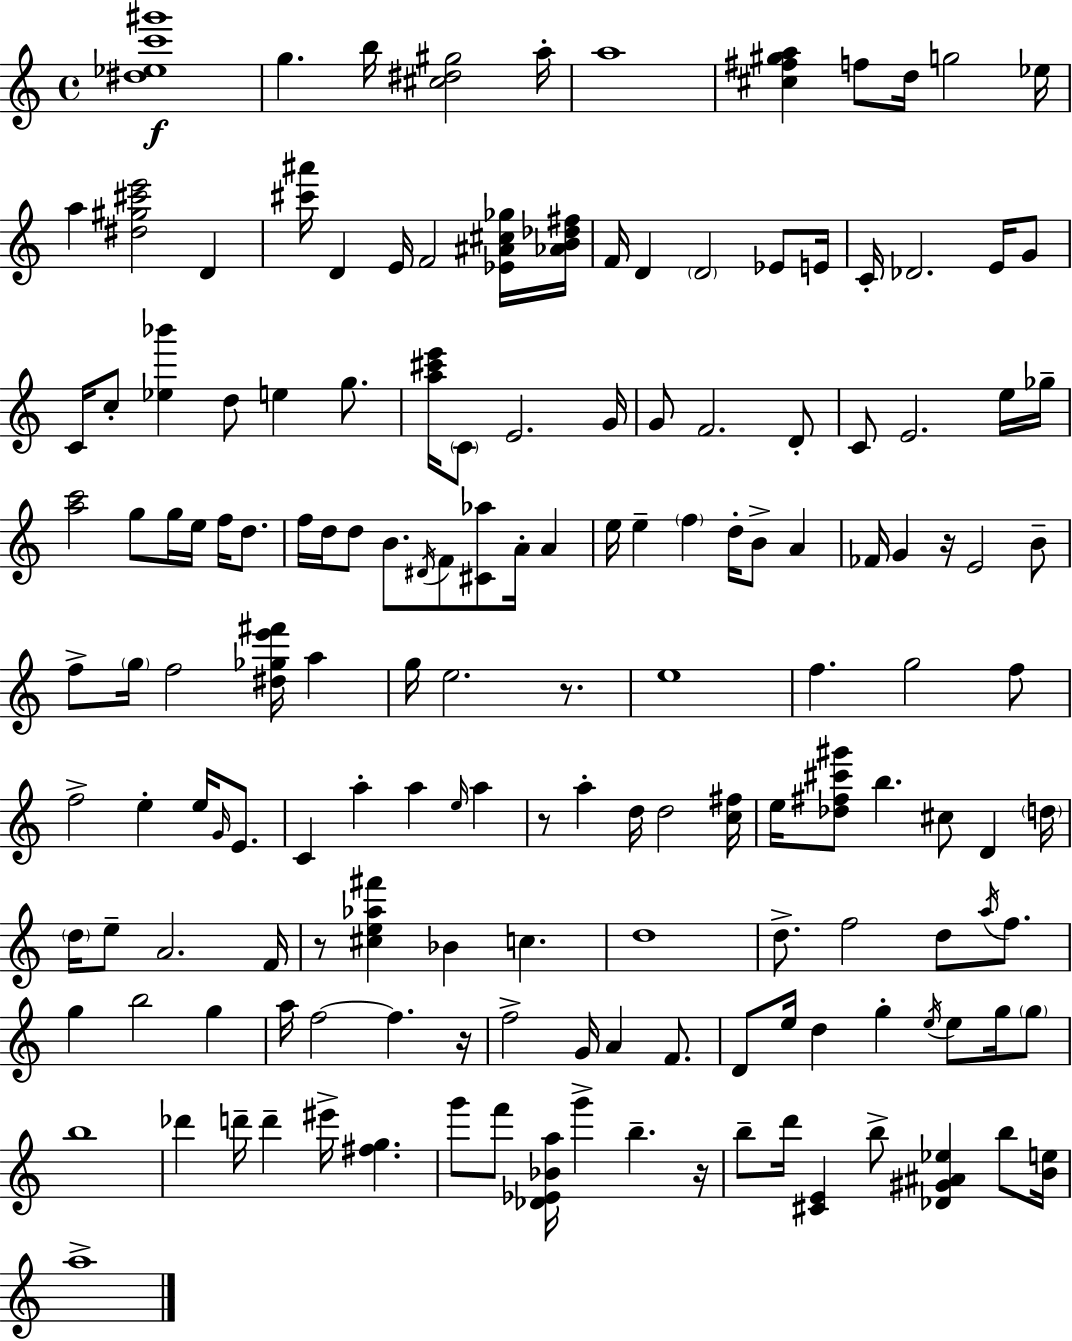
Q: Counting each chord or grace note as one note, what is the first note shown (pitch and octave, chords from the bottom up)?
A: [D#5,Eb5,C6,G#6]